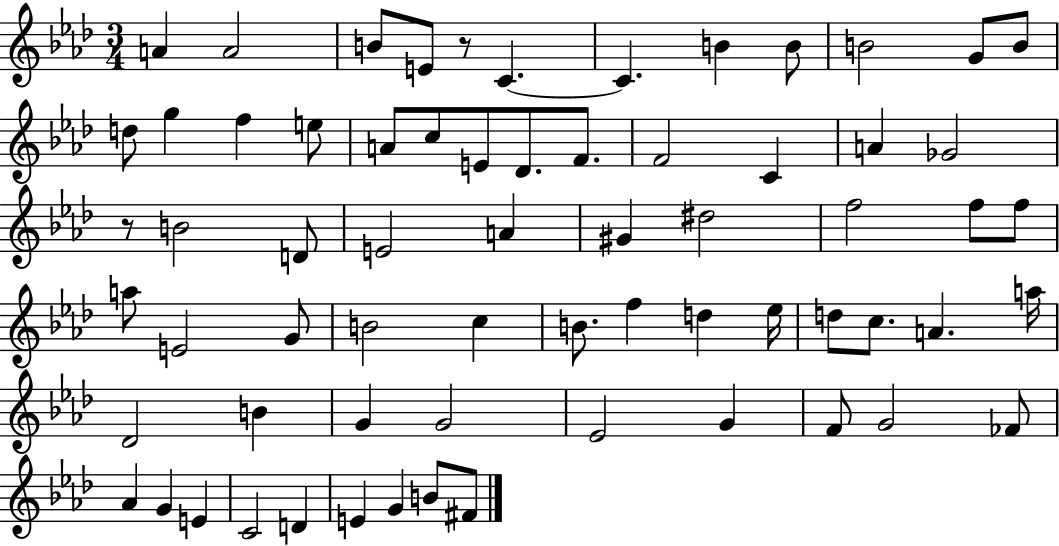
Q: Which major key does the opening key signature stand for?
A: Ab major